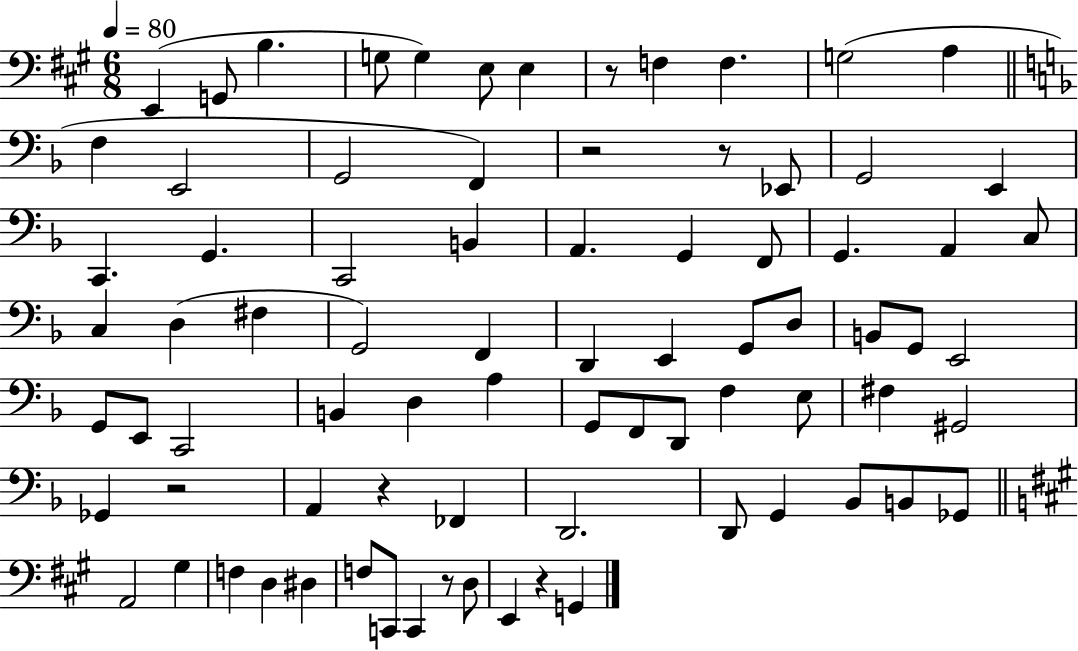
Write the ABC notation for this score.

X:1
T:
M:6/8
L:1/8
Q:1/4=80
K:A clef=bass
(E,,2 =G,, B,3 | =G, =G,2) E, E,2 | z =F,2 =F,3 | (=G,4 A,2 ||
K:Dm clef=bass
F,2 E,,4 | G,,4 F,,2) | z4 z _E,, | G,,4 E,,2 |
C,,3 G,,3 | C,,4 =B,,2 | A,,3 G,,2 F,, | G,,3 A,,2 C, |
C,2 (D,2 ^F,2 | G,,4) F,,2 | D,,2 E,,2 G,, D, | =B,, G,, E,,4 |
G,, E,, C,,4 | =B,,2 D,2 A,2 | G,, F,, D,, F,2 E, | ^F,2 ^G,,4 |
_G,,2 z4 | A,,2 z2 _F,,2 | D,,6 | D,, G,,2 B,, =B,, _G,, ||
K:A clef=bass
A,,4 G,2 | =F,2 D,2 ^D,2 | =F, =C,, =C,,2 z D, | E,,2 z2 =G,,2 |]